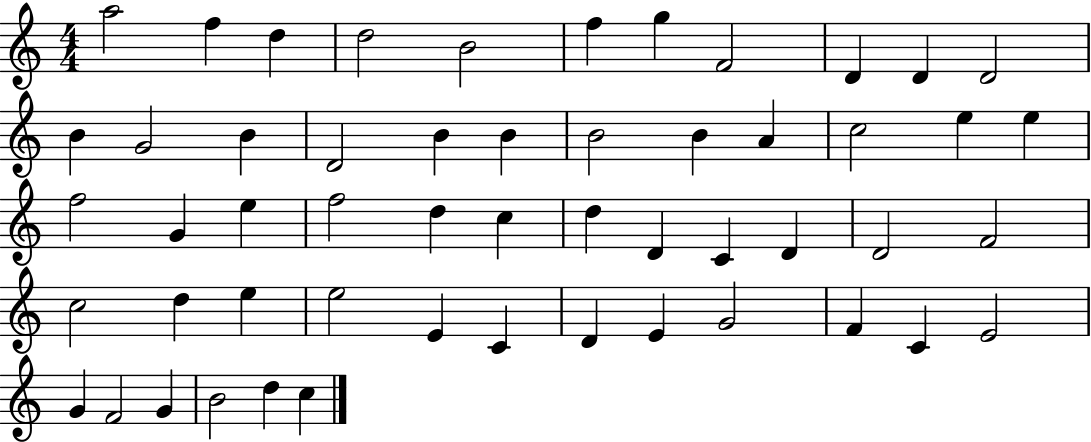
{
  \clef treble
  \numericTimeSignature
  \time 4/4
  \key c \major
  a''2 f''4 d''4 | d''2 b'2 | f''4 g''4 f'2 | d'4 d'4 d'2 | \break b'4 g'2 b'4 | d'2 b'4 b'4 | b'2 b'4 a'4 | c''2 e''4 e''4 | \break f''2 g'4 e''4 | f''2 d''4 c''4 | d''4 d'4 c'4 d'4 | d'2 f'2 | \break c''2 d''4 e''4 | e''2 e'4 c'4 | d'4 e'4 g'2 | f'4 c'4 e'2 | \break g'4 f'2 g'4 | b'2 d''4 c''4 | \bar "|."
}